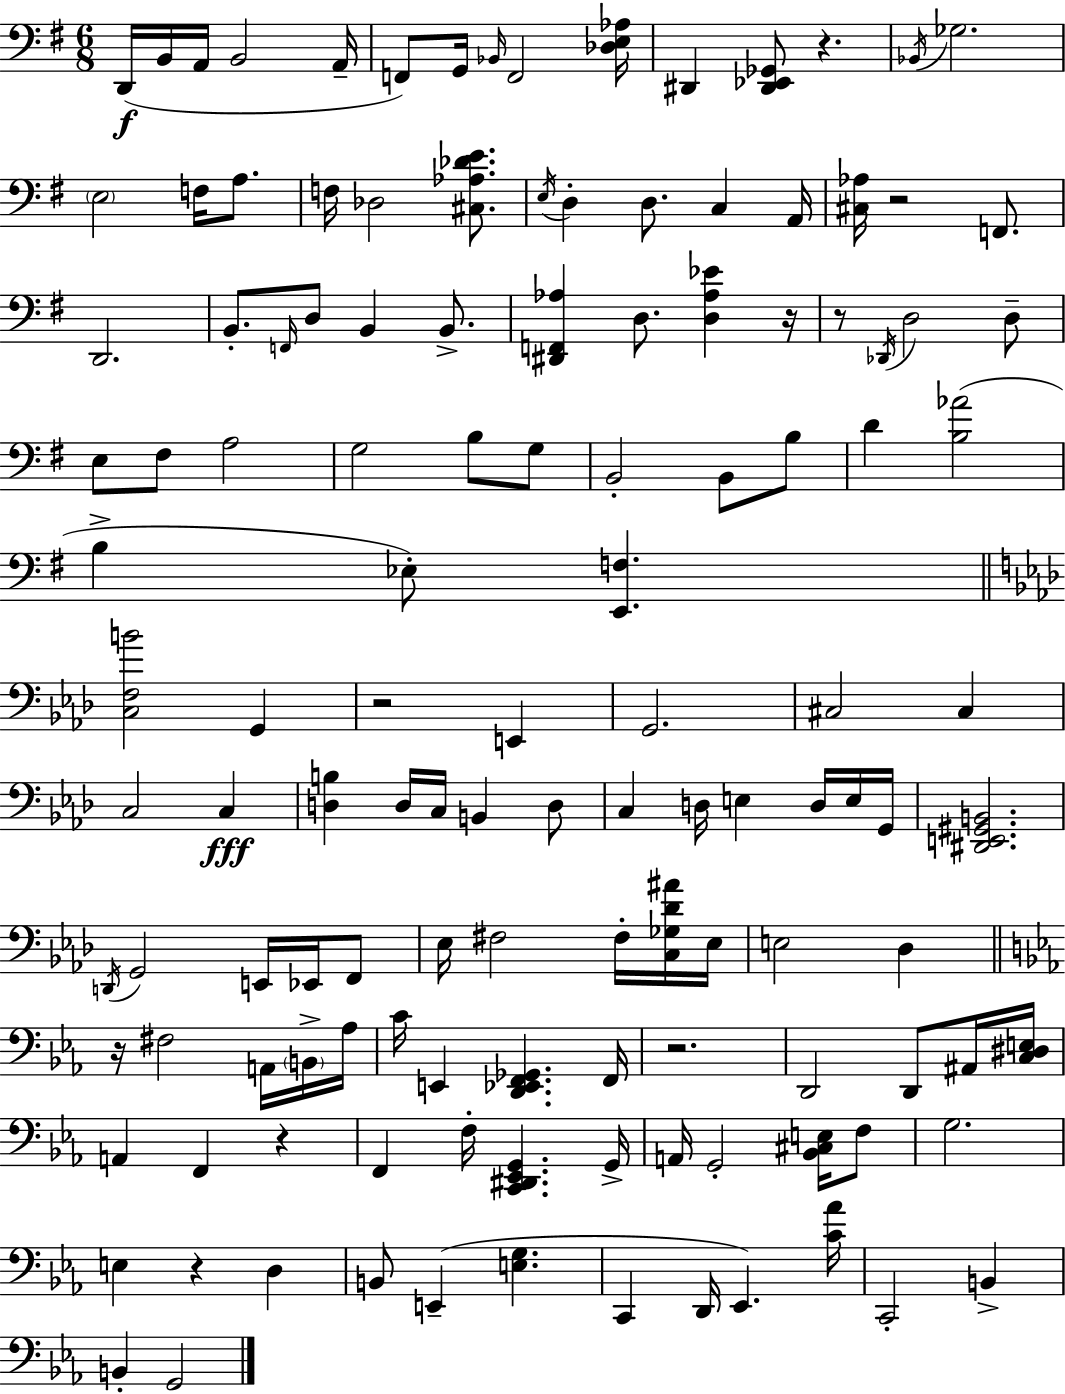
{
  \clef bass
  \numericTimeSignature
  \time 6/8
  \key g \major
  d,16(\f b,16 a,16 b,2 a,16-- | f,8) g,16 \grace { bes,16 } f,2 <des e aes>16 | dis,4 <dis, ees, ges,>8 r4. | \acciaccatura { bes,16 } ges2. | \break \parenthesize e2 f16 a8. | f16 des2 <cis aes des' e'>8. | \acciaccatura { e16 } d4-. d8. c4 a,16 | <cis aes>16 r2 f,8. | \break d,2. | b,8.-. \grace { f,16 } d8 b,4 b,8.-> | <dis, f, aes>4 d8. <d aes ees'>4 r16 | r8 \acciaccatura { des,16 } d2 d8-- | \break e8 fis8 a2 | g2 b8 g8 | b,2-. b,8 b8 | d'4 <b aes'>2( | \break b4-> ees8-.) <e, f>4. | \bar "||" \break \key aes \major <c f b'>2 g,4 | r2 e,4 | g,2. | cis2 cis4 | \break c2 c4\fff | <d b>4 d16 c16 b,4 d8 | c4 d16 e4 d16 e16 g,16 | <dis, e, gis, b,>2. | \break \acciaccatura { d,16 } g,2 e,16 ees,16 f,8 | ees16 fis2 fis16-. <c ges des' ais'>16 ees16 | e2 des4 | \bar "||" \break \key c \minor r16 fis2 a,16 \parenthesize b,16-> aes16 | c'16 e,4 <d, ees, f, ges,>4. f,16 | r2. | d,2 d,8 ais,16 <c dis e>16 | \break a,4 f,4 r4 | f,4 f16-. <c, dis, ees, g,>4. g,16-> | a,16 g,2-. <bes, cis e>16 f8 | g2. | \break e4 r4 d4 | b,8 e,4--( <e g>4. | c,4 d,16 ees,4.) <c' aes'>16 | c,2-. b,4-> | \break b,4-. g,2 | \bar "|."
}